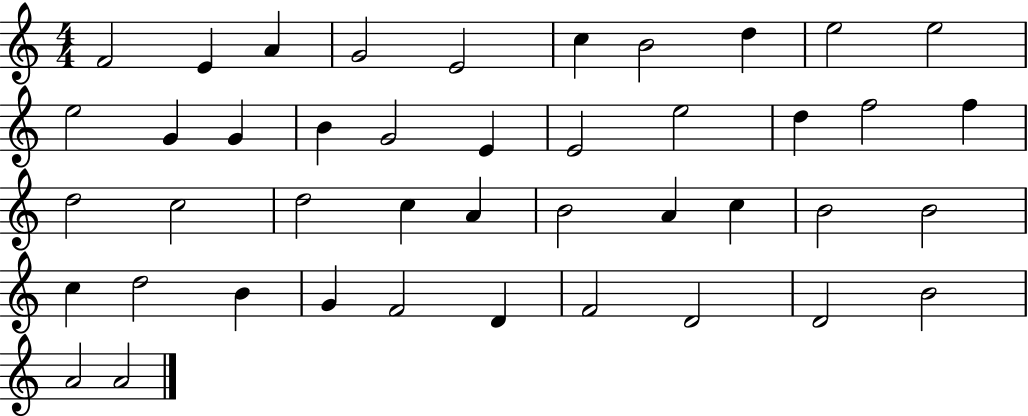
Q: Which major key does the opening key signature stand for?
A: C major